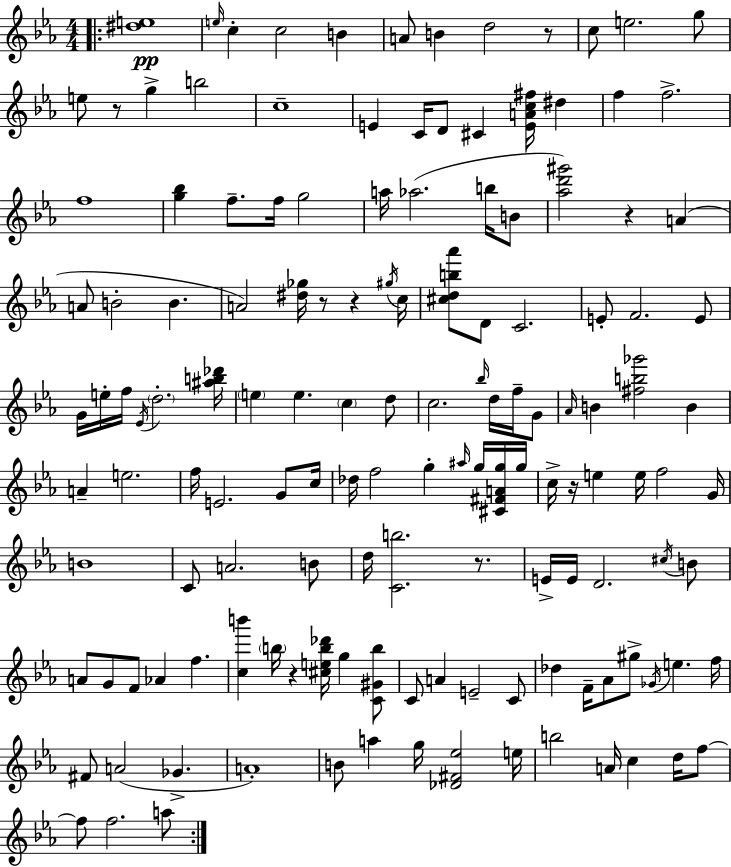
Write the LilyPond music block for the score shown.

{
  \clef treble
  \numericTimeSignature
  \time 4/4
  \key c \minor
  \repeat volta 2 { \bar ".|:" <dis'' e''>1\pp | \grace { e''16 } c''4-. c''2 b'4 | a'8 b'4 d''2 r8 | c''8 e''2. g''8 | \break e''8 r8 g''4-> b''2 | c''1-- | e'4 c'16 d'8 cis'4 <e' a' c'' fis''>16 dis''4 | f''4 f''2.-> | \break f''1 | <g'' bes''>4 f''8.-- f''16 g''2 | a''16 aes''2.( b''16 b'8 | <aes'' d''' gis'''>2) r4 a'4( | \break a'8 b'2-. b'4. | a'2) <dis'' ges''>16 r8 r4 \acciaccatura { gis''16 } c''16 | <cis'' d'' b'' aes'''>8 d'8 c'2. | e'8-. f'2. e'8 | \break g'16 e''16-. f''16 \acciaccatura { ees'16 } \parenthesize d''2.-. <ais'' b'' des'''>16 | \parenthesize e''4 e''4. \parenthesize c''4 d''8 | c''2. \grace { bes''16 } d''16 f''16-- g'8 | \grace { aes'16 } b'4 <fis'' b'' ges'''>2 b'4 | \break a'4-- e''2. | f''16 e'2. g'8 c''16 | des''16 f''2 g''4-. \grace { ais''16 } g''16 <cis' fis' a' g''>16 g''16 | c''16-> r16 e''4 e''16 f''2 g'16 | \break b'1 | c'8 a'2. b'8 | d''16 <c' b''>2. r8. | e'16-> e'16 d'2. \acciaccatura { cis''16 } b'8 | \break a'8 g'8 f'8 aes'4 f''4. | <c'' b'''>4 \parenthesize b''16 r4 <cis'' e'' b'' des'''>16 g''4 <c' gis' b''>8 | c'8 a'4 e'2-- c'8 | des''4 f'16-- aes'8 gis''8-> \acciaccatura { ges'16 } e''4. f''16 | \break fis'8 a'2( ges'4.-> | a'1-.) | b'8 a''4 g''16 <des' fis' ees''>2 e''16 | b''2 a'16 c''4 d''16 f''8~ | \break f''8 f''2. a''8 | }
}